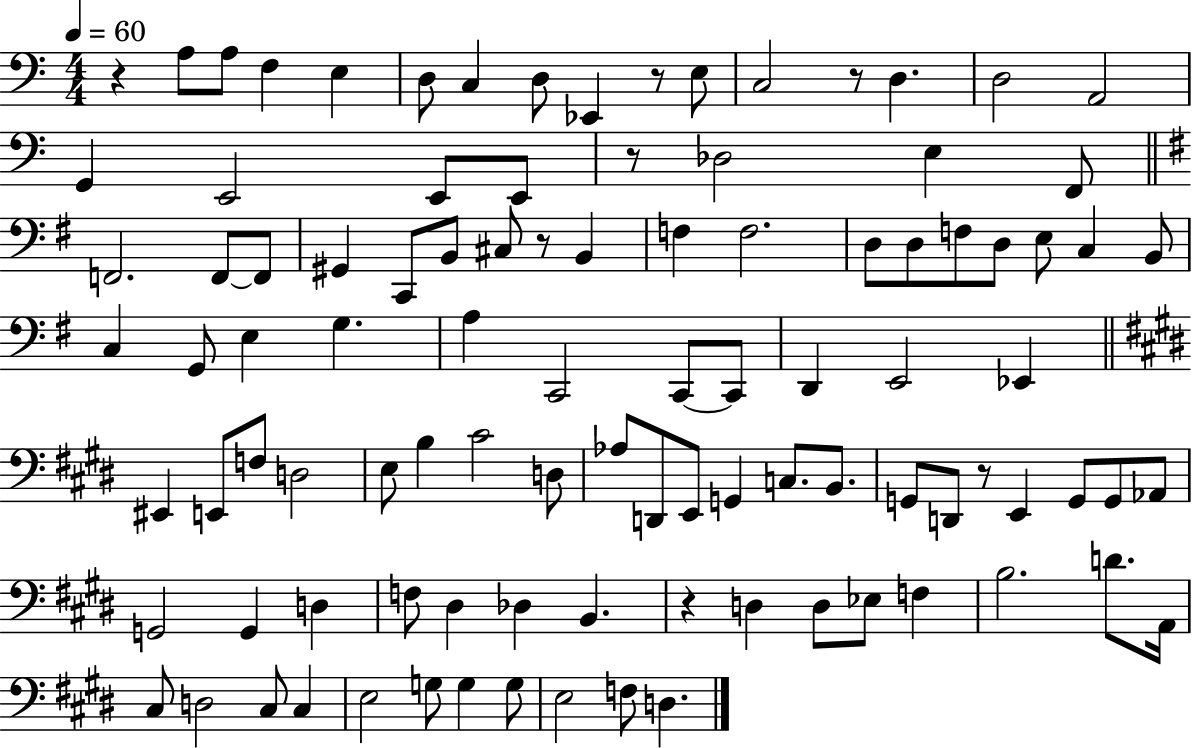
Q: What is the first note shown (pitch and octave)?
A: A3